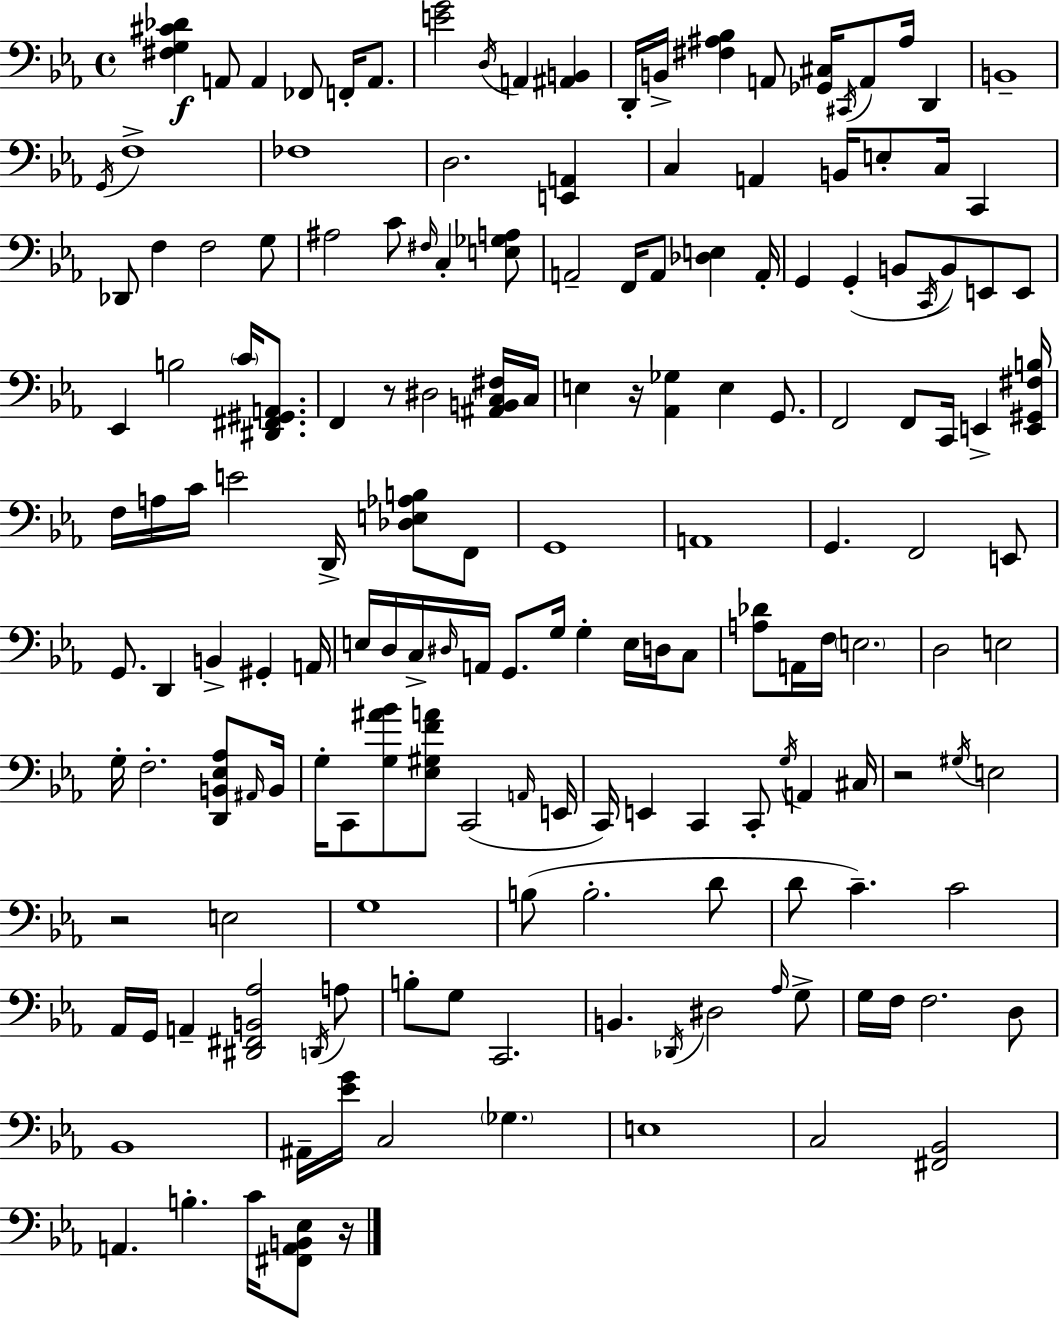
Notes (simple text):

[F#3,G3,C#4,Db4]/q A2/e A2/q Fb2/e F2/s A2/e. [E4,G4]/h {D3/s} A2/q [A#2,B2]/q D2/s B2/s [F#3,A#3,Bb3]/q A2/e [Gb2,C#3]/s {C#2/s} A2/e A#3/s D2/q B2/w {G2/s} F3/w Fb3/w D3/h. [E2,A2]/q C3/q A2/q B2/s E3/e C3/s C2/q Db2/e F3/q F3/h G3/e A#3/h C4/e {F#3/s} C3/q [E3,Gb3,A3]/e A2/h F2/s A2/e [Db3,E3]/q A2/s G2/q G2/q B2/e {C2/s} B2/e E2/e E2/e Eb2/q B3/h C4/s [D#2,F#2,G#2,A2]/e. F2/q R/e D#3/h [A#2,B2,C3,F#3]/s C3/s E3/q R/s [Ab2,Gb3]/q E3/q G2/e. F2/h F2/e C2/s E2/q [E2,G#2,F#3,B3]/s F3/s A3/s C4/s E4/h D2/s [Db3,E3,Ab3,B3]/e F2/e G2/w A2/w G2/q. F2/h E2/e G2/e. D2/q B2/q G#2/q A2/s E3/s D3/s C3/s {D#3/s} A2/s G2/e. G3/s G3/q E3/s D3/s C3/e [A3,Db4]/e A2/s F3/s E3/h. D3/h E3/h G3/s F3/h. [D2,B2,Eb3,Ab3]/e {A#2/s} B2/s G3/s C2/e [G3,A#4,Bb4]/e [Eb3,G#3,F4,A4]/e C2/h {A2/s} E2/s C2/s E2/q C2/q C2/e {G3/s} A2/q C#3/s R/h {G#3/s} E3/h R/h E3/h G3/w B3/e B3/h. D4/e D4/e C4/q. C4/h Ab2/s G2/s A2/q [D#2,F#2,B2,Ab3]/h {D2/s} A3/e B3/e G3/e C2/h. B2/q. {Db2/s} D#3/h {Ab3/s} G3/e G3/s F3/s F3/h. D3/e Bb2/w A#2/s [Eb4,G4]/s C3/h Gb3/q. E3/w C3/h [F#2,Bb2]/h A2/q. B3/q. C4/s [F#2,A2,B2,Eb3]/e R/s